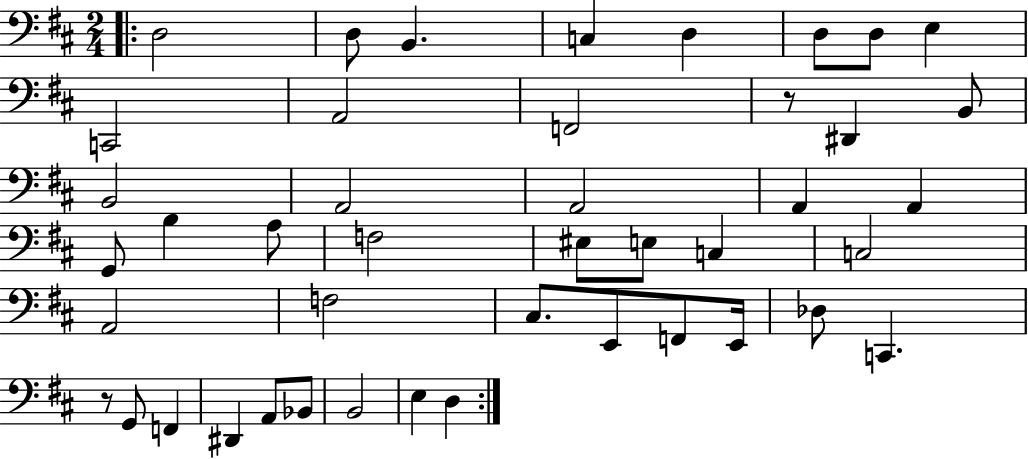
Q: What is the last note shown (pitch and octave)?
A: D3